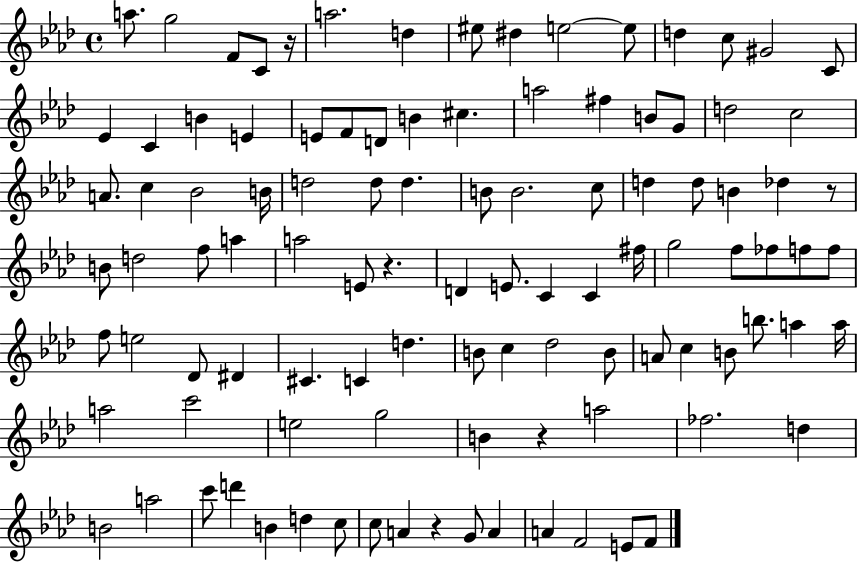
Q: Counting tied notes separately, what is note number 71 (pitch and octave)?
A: A4